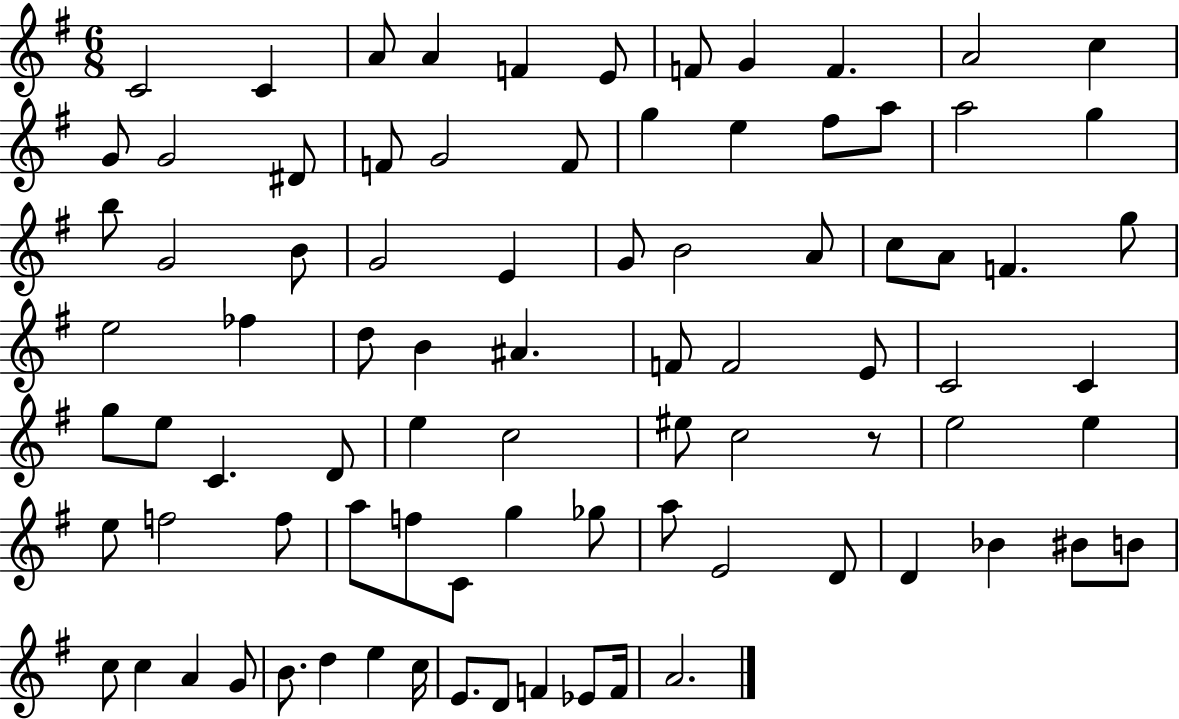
{
  \clef treble
  \numericTimeSignature
  \time 6/8
  \key g \major
  c'2 c'4 | a'8 a'4 f'4 e'8 | f'8 g'4 f'4. | a'2 c''4 | \break g'8 g'2 dis'8 | f'8 g'2 f'8 | g''4 e''4 fis''8 a''8 | a''2 g''4 | \break b''8 g'2 b'8 | g'2 e'4 | g'8 b'2 a'8 | c''8 a'8 f'4. g''8 | \break e''2 fes''4 | d''8 b'4 ais'4. | f'8 f'2 e'8 | c'2 c'4 | \break g''8 e''8 c'4. d'8 | e''4 c''2 | eis''8 c''2 r8 | e''2 e''4 | \break e''8 f''2 f''8 | a''8 f''8 c'8 g''4 ges''8 | a''8 e'2 d'8 | d'4 bes'4 bis'8 b'8 | \break c''8 c''4 a'4 g'8 | b'8. d''4 e''4 c''16 | e'8. d'8 f'4 ees'8 f'16 | a'2. | \break \bar "|."
}